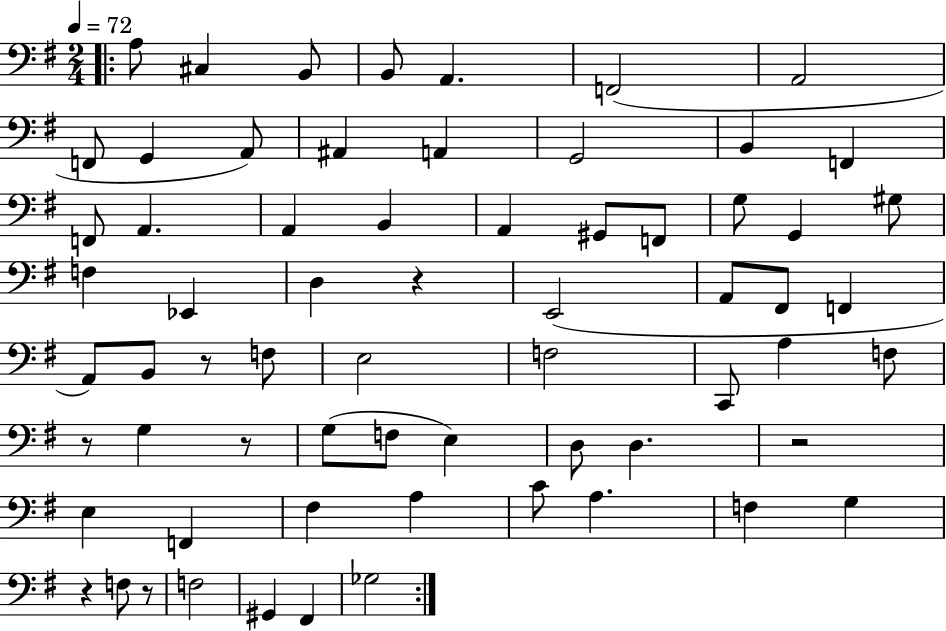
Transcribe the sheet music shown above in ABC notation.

X:1
T:
M:2/4
L:1/8
Q:1/4=72
K:G clef=bass
|: A, ^C,2 B,, | B,, A,,3 | (=F,,4 | A,,4 |
=F,, G,,2 A,,) | ^A,,2 =A,,2 | G,,4 | B,,2 =F,,2 |
=F,, A,,3 | A,,2 B,,2 | A,,2 ^G,, =F,, | G, G,,2 ^G, |
=F,2 _E,,2 | D,2 z2 | (E,,4 | A,, F,, =F,,2 |
A,,) B,, z =F, | E,4 | =F,4 | C,, A,2 =F, |
z G,2 z | (G, =F, E,2) | D, D,3 | z4 |
E,2 =F,,2 | F,2 A,2 | C A,3 | =F,2 G,2 |
z2 =F, z | =F,4 | ^G,,2 F,,2 | _G,4 :|